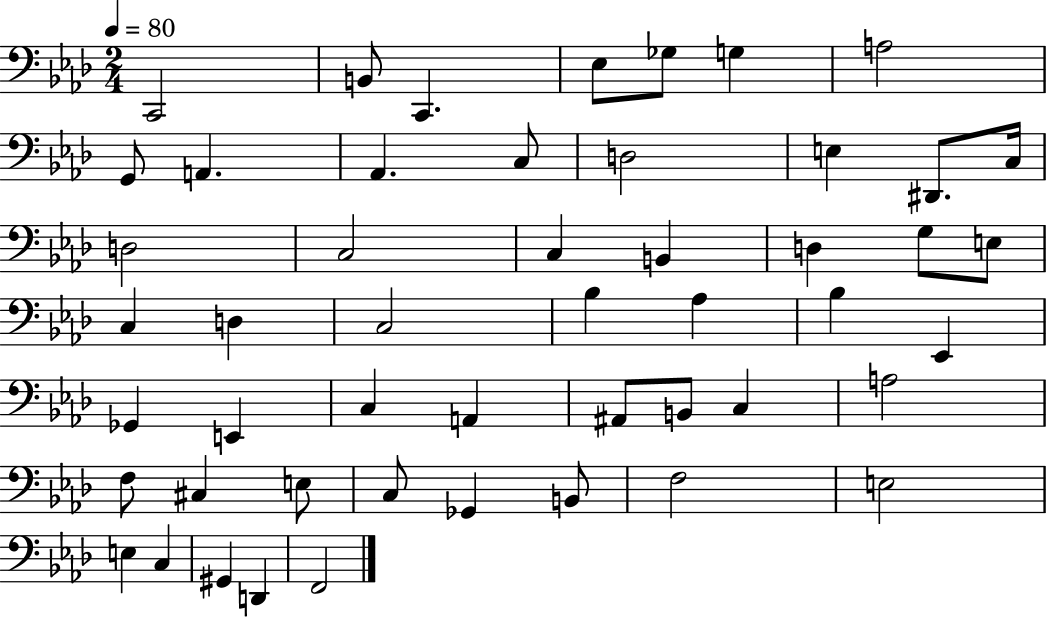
{
  \clef bass
  \numericTimeSignature
  \time 2/4
  \key aes \major
  \tempo 4 = 80
  c,2 | b,8 c,4. | ees8 ges8 g4 | a2 | \break g,8 a,4. | aes,4. c8 | d2 | e4 dis,8. c16 | \break d2 | c2 | c4 b,4 | d4 g8 e8 | \break c4 d4 | c2 | bes4 aes4 | bes4 ees,4 | \break ges,4 e,4 | c4 a,4 | ais,8 b,8 c4 | a2 | \break f8 cis4 e8 | c8 ges,4 b,8 | f2 | e2 | \break e4 c4 | gis,4 d,4 | f,2 | \bar "|."
}